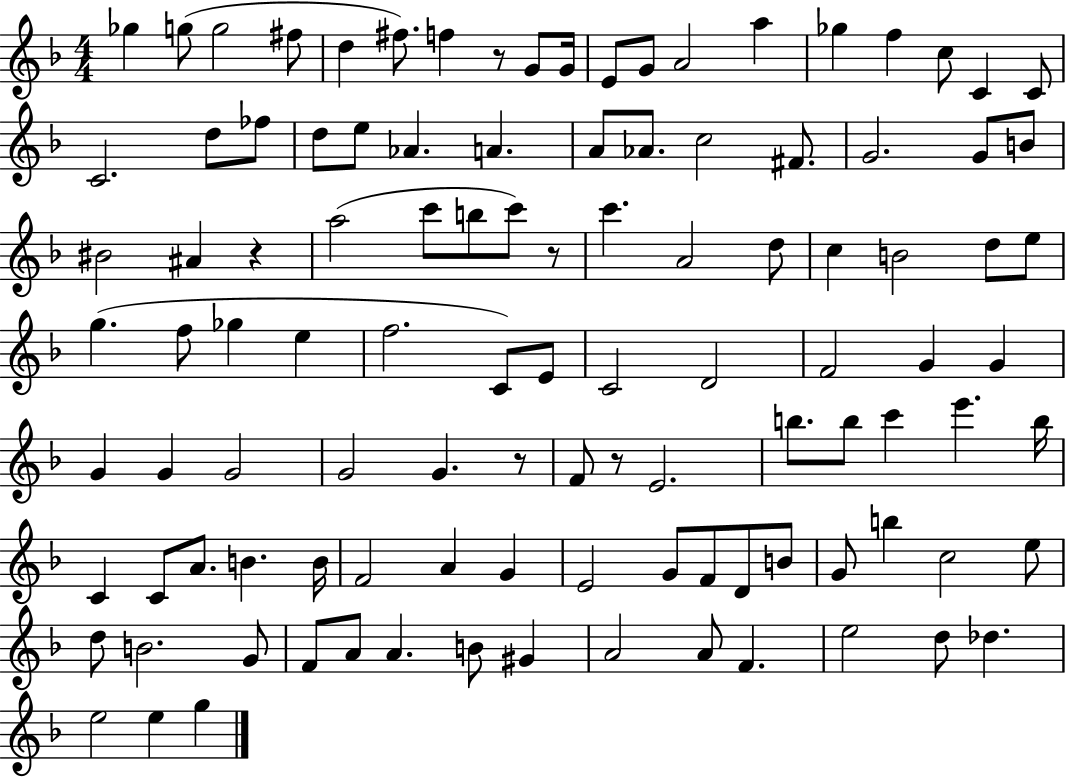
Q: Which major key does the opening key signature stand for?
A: F major